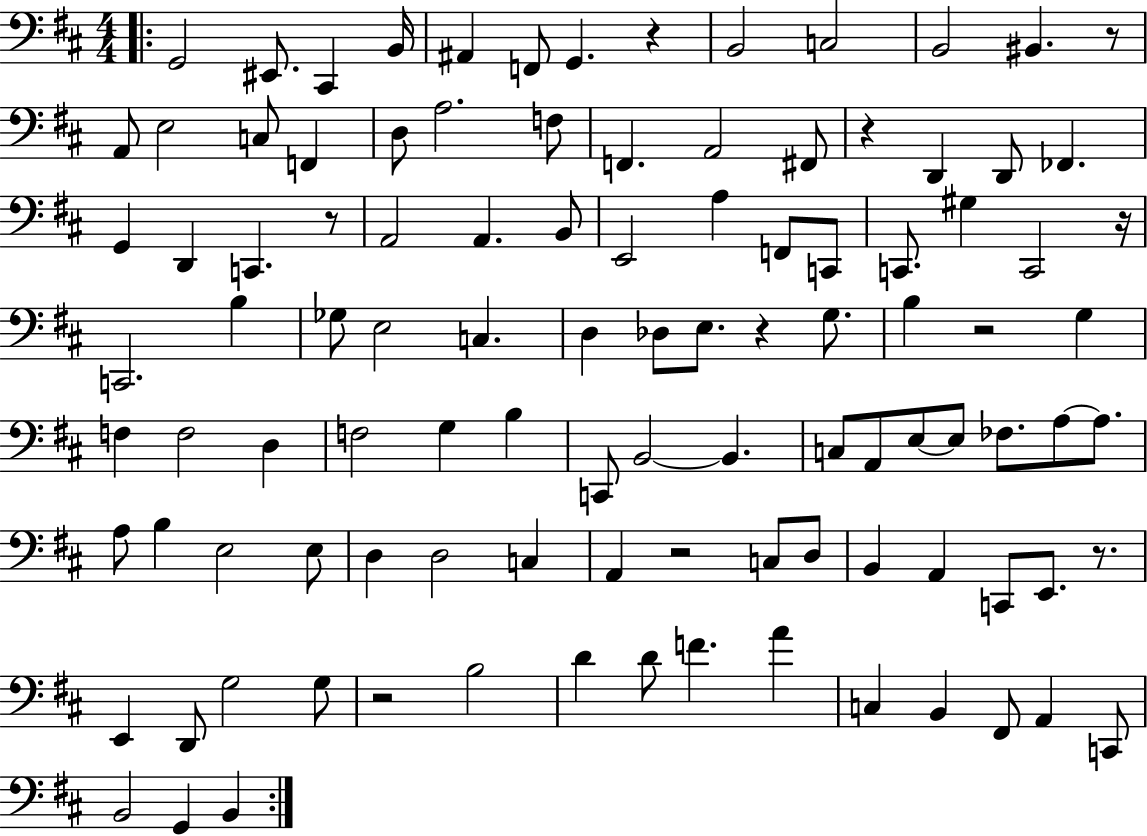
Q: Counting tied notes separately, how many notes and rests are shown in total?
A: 105